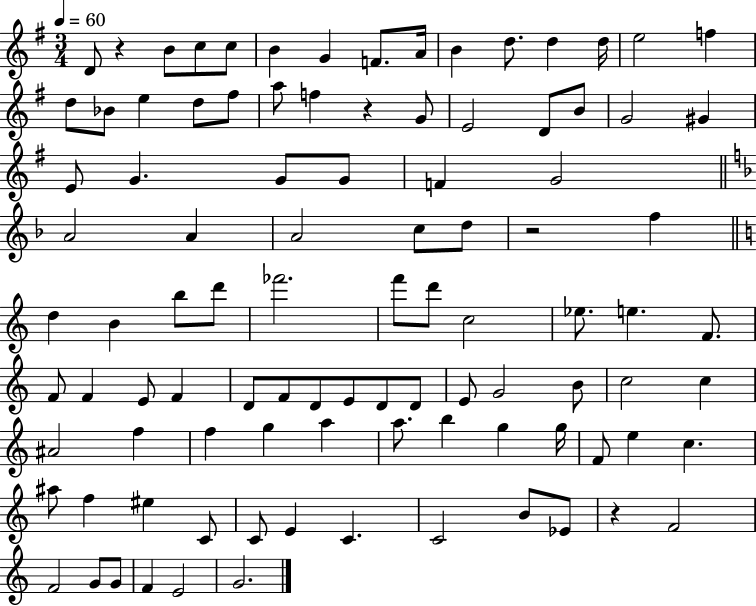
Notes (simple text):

D4/e R/q B4/e C5/e C5/e B4/q G4/q F4/e. A4/s B4/q D5/e. D5/q D5/s E5/h F5/q D5/e Bb4/e E5/q D5/e F#5/e A5/e F5/q R/q G4/e E4/h D4/e B4/e G4/h G#4/q E4/e G4/q. G4/e G4/e F4/q G4/h A4/h A4/q A4/h C5/e D5/e R/h F5/q D5/q B4/q B5/e D6/e Fb6/h. F6/e D6/e C5/h Eb5/e. E5/q. F4/e. F4/e F4/q E4/e F4/q D4/e F4/e D4/e E4/e D4/e D4/e E4/e G4/h B4/e C5/h C5/q A#4/h F5/q F5/q G5/q A5/q A5/e. B5/q G5/q G5/s F4/e E5/q C5/q. A#5/e F5/q E#5/q C4/e C4/e E4/q C4/q. C4/h B4/e Eb4/e R/q F4/h F4/h G4/e G4/e F4/q E4/h G4/h.